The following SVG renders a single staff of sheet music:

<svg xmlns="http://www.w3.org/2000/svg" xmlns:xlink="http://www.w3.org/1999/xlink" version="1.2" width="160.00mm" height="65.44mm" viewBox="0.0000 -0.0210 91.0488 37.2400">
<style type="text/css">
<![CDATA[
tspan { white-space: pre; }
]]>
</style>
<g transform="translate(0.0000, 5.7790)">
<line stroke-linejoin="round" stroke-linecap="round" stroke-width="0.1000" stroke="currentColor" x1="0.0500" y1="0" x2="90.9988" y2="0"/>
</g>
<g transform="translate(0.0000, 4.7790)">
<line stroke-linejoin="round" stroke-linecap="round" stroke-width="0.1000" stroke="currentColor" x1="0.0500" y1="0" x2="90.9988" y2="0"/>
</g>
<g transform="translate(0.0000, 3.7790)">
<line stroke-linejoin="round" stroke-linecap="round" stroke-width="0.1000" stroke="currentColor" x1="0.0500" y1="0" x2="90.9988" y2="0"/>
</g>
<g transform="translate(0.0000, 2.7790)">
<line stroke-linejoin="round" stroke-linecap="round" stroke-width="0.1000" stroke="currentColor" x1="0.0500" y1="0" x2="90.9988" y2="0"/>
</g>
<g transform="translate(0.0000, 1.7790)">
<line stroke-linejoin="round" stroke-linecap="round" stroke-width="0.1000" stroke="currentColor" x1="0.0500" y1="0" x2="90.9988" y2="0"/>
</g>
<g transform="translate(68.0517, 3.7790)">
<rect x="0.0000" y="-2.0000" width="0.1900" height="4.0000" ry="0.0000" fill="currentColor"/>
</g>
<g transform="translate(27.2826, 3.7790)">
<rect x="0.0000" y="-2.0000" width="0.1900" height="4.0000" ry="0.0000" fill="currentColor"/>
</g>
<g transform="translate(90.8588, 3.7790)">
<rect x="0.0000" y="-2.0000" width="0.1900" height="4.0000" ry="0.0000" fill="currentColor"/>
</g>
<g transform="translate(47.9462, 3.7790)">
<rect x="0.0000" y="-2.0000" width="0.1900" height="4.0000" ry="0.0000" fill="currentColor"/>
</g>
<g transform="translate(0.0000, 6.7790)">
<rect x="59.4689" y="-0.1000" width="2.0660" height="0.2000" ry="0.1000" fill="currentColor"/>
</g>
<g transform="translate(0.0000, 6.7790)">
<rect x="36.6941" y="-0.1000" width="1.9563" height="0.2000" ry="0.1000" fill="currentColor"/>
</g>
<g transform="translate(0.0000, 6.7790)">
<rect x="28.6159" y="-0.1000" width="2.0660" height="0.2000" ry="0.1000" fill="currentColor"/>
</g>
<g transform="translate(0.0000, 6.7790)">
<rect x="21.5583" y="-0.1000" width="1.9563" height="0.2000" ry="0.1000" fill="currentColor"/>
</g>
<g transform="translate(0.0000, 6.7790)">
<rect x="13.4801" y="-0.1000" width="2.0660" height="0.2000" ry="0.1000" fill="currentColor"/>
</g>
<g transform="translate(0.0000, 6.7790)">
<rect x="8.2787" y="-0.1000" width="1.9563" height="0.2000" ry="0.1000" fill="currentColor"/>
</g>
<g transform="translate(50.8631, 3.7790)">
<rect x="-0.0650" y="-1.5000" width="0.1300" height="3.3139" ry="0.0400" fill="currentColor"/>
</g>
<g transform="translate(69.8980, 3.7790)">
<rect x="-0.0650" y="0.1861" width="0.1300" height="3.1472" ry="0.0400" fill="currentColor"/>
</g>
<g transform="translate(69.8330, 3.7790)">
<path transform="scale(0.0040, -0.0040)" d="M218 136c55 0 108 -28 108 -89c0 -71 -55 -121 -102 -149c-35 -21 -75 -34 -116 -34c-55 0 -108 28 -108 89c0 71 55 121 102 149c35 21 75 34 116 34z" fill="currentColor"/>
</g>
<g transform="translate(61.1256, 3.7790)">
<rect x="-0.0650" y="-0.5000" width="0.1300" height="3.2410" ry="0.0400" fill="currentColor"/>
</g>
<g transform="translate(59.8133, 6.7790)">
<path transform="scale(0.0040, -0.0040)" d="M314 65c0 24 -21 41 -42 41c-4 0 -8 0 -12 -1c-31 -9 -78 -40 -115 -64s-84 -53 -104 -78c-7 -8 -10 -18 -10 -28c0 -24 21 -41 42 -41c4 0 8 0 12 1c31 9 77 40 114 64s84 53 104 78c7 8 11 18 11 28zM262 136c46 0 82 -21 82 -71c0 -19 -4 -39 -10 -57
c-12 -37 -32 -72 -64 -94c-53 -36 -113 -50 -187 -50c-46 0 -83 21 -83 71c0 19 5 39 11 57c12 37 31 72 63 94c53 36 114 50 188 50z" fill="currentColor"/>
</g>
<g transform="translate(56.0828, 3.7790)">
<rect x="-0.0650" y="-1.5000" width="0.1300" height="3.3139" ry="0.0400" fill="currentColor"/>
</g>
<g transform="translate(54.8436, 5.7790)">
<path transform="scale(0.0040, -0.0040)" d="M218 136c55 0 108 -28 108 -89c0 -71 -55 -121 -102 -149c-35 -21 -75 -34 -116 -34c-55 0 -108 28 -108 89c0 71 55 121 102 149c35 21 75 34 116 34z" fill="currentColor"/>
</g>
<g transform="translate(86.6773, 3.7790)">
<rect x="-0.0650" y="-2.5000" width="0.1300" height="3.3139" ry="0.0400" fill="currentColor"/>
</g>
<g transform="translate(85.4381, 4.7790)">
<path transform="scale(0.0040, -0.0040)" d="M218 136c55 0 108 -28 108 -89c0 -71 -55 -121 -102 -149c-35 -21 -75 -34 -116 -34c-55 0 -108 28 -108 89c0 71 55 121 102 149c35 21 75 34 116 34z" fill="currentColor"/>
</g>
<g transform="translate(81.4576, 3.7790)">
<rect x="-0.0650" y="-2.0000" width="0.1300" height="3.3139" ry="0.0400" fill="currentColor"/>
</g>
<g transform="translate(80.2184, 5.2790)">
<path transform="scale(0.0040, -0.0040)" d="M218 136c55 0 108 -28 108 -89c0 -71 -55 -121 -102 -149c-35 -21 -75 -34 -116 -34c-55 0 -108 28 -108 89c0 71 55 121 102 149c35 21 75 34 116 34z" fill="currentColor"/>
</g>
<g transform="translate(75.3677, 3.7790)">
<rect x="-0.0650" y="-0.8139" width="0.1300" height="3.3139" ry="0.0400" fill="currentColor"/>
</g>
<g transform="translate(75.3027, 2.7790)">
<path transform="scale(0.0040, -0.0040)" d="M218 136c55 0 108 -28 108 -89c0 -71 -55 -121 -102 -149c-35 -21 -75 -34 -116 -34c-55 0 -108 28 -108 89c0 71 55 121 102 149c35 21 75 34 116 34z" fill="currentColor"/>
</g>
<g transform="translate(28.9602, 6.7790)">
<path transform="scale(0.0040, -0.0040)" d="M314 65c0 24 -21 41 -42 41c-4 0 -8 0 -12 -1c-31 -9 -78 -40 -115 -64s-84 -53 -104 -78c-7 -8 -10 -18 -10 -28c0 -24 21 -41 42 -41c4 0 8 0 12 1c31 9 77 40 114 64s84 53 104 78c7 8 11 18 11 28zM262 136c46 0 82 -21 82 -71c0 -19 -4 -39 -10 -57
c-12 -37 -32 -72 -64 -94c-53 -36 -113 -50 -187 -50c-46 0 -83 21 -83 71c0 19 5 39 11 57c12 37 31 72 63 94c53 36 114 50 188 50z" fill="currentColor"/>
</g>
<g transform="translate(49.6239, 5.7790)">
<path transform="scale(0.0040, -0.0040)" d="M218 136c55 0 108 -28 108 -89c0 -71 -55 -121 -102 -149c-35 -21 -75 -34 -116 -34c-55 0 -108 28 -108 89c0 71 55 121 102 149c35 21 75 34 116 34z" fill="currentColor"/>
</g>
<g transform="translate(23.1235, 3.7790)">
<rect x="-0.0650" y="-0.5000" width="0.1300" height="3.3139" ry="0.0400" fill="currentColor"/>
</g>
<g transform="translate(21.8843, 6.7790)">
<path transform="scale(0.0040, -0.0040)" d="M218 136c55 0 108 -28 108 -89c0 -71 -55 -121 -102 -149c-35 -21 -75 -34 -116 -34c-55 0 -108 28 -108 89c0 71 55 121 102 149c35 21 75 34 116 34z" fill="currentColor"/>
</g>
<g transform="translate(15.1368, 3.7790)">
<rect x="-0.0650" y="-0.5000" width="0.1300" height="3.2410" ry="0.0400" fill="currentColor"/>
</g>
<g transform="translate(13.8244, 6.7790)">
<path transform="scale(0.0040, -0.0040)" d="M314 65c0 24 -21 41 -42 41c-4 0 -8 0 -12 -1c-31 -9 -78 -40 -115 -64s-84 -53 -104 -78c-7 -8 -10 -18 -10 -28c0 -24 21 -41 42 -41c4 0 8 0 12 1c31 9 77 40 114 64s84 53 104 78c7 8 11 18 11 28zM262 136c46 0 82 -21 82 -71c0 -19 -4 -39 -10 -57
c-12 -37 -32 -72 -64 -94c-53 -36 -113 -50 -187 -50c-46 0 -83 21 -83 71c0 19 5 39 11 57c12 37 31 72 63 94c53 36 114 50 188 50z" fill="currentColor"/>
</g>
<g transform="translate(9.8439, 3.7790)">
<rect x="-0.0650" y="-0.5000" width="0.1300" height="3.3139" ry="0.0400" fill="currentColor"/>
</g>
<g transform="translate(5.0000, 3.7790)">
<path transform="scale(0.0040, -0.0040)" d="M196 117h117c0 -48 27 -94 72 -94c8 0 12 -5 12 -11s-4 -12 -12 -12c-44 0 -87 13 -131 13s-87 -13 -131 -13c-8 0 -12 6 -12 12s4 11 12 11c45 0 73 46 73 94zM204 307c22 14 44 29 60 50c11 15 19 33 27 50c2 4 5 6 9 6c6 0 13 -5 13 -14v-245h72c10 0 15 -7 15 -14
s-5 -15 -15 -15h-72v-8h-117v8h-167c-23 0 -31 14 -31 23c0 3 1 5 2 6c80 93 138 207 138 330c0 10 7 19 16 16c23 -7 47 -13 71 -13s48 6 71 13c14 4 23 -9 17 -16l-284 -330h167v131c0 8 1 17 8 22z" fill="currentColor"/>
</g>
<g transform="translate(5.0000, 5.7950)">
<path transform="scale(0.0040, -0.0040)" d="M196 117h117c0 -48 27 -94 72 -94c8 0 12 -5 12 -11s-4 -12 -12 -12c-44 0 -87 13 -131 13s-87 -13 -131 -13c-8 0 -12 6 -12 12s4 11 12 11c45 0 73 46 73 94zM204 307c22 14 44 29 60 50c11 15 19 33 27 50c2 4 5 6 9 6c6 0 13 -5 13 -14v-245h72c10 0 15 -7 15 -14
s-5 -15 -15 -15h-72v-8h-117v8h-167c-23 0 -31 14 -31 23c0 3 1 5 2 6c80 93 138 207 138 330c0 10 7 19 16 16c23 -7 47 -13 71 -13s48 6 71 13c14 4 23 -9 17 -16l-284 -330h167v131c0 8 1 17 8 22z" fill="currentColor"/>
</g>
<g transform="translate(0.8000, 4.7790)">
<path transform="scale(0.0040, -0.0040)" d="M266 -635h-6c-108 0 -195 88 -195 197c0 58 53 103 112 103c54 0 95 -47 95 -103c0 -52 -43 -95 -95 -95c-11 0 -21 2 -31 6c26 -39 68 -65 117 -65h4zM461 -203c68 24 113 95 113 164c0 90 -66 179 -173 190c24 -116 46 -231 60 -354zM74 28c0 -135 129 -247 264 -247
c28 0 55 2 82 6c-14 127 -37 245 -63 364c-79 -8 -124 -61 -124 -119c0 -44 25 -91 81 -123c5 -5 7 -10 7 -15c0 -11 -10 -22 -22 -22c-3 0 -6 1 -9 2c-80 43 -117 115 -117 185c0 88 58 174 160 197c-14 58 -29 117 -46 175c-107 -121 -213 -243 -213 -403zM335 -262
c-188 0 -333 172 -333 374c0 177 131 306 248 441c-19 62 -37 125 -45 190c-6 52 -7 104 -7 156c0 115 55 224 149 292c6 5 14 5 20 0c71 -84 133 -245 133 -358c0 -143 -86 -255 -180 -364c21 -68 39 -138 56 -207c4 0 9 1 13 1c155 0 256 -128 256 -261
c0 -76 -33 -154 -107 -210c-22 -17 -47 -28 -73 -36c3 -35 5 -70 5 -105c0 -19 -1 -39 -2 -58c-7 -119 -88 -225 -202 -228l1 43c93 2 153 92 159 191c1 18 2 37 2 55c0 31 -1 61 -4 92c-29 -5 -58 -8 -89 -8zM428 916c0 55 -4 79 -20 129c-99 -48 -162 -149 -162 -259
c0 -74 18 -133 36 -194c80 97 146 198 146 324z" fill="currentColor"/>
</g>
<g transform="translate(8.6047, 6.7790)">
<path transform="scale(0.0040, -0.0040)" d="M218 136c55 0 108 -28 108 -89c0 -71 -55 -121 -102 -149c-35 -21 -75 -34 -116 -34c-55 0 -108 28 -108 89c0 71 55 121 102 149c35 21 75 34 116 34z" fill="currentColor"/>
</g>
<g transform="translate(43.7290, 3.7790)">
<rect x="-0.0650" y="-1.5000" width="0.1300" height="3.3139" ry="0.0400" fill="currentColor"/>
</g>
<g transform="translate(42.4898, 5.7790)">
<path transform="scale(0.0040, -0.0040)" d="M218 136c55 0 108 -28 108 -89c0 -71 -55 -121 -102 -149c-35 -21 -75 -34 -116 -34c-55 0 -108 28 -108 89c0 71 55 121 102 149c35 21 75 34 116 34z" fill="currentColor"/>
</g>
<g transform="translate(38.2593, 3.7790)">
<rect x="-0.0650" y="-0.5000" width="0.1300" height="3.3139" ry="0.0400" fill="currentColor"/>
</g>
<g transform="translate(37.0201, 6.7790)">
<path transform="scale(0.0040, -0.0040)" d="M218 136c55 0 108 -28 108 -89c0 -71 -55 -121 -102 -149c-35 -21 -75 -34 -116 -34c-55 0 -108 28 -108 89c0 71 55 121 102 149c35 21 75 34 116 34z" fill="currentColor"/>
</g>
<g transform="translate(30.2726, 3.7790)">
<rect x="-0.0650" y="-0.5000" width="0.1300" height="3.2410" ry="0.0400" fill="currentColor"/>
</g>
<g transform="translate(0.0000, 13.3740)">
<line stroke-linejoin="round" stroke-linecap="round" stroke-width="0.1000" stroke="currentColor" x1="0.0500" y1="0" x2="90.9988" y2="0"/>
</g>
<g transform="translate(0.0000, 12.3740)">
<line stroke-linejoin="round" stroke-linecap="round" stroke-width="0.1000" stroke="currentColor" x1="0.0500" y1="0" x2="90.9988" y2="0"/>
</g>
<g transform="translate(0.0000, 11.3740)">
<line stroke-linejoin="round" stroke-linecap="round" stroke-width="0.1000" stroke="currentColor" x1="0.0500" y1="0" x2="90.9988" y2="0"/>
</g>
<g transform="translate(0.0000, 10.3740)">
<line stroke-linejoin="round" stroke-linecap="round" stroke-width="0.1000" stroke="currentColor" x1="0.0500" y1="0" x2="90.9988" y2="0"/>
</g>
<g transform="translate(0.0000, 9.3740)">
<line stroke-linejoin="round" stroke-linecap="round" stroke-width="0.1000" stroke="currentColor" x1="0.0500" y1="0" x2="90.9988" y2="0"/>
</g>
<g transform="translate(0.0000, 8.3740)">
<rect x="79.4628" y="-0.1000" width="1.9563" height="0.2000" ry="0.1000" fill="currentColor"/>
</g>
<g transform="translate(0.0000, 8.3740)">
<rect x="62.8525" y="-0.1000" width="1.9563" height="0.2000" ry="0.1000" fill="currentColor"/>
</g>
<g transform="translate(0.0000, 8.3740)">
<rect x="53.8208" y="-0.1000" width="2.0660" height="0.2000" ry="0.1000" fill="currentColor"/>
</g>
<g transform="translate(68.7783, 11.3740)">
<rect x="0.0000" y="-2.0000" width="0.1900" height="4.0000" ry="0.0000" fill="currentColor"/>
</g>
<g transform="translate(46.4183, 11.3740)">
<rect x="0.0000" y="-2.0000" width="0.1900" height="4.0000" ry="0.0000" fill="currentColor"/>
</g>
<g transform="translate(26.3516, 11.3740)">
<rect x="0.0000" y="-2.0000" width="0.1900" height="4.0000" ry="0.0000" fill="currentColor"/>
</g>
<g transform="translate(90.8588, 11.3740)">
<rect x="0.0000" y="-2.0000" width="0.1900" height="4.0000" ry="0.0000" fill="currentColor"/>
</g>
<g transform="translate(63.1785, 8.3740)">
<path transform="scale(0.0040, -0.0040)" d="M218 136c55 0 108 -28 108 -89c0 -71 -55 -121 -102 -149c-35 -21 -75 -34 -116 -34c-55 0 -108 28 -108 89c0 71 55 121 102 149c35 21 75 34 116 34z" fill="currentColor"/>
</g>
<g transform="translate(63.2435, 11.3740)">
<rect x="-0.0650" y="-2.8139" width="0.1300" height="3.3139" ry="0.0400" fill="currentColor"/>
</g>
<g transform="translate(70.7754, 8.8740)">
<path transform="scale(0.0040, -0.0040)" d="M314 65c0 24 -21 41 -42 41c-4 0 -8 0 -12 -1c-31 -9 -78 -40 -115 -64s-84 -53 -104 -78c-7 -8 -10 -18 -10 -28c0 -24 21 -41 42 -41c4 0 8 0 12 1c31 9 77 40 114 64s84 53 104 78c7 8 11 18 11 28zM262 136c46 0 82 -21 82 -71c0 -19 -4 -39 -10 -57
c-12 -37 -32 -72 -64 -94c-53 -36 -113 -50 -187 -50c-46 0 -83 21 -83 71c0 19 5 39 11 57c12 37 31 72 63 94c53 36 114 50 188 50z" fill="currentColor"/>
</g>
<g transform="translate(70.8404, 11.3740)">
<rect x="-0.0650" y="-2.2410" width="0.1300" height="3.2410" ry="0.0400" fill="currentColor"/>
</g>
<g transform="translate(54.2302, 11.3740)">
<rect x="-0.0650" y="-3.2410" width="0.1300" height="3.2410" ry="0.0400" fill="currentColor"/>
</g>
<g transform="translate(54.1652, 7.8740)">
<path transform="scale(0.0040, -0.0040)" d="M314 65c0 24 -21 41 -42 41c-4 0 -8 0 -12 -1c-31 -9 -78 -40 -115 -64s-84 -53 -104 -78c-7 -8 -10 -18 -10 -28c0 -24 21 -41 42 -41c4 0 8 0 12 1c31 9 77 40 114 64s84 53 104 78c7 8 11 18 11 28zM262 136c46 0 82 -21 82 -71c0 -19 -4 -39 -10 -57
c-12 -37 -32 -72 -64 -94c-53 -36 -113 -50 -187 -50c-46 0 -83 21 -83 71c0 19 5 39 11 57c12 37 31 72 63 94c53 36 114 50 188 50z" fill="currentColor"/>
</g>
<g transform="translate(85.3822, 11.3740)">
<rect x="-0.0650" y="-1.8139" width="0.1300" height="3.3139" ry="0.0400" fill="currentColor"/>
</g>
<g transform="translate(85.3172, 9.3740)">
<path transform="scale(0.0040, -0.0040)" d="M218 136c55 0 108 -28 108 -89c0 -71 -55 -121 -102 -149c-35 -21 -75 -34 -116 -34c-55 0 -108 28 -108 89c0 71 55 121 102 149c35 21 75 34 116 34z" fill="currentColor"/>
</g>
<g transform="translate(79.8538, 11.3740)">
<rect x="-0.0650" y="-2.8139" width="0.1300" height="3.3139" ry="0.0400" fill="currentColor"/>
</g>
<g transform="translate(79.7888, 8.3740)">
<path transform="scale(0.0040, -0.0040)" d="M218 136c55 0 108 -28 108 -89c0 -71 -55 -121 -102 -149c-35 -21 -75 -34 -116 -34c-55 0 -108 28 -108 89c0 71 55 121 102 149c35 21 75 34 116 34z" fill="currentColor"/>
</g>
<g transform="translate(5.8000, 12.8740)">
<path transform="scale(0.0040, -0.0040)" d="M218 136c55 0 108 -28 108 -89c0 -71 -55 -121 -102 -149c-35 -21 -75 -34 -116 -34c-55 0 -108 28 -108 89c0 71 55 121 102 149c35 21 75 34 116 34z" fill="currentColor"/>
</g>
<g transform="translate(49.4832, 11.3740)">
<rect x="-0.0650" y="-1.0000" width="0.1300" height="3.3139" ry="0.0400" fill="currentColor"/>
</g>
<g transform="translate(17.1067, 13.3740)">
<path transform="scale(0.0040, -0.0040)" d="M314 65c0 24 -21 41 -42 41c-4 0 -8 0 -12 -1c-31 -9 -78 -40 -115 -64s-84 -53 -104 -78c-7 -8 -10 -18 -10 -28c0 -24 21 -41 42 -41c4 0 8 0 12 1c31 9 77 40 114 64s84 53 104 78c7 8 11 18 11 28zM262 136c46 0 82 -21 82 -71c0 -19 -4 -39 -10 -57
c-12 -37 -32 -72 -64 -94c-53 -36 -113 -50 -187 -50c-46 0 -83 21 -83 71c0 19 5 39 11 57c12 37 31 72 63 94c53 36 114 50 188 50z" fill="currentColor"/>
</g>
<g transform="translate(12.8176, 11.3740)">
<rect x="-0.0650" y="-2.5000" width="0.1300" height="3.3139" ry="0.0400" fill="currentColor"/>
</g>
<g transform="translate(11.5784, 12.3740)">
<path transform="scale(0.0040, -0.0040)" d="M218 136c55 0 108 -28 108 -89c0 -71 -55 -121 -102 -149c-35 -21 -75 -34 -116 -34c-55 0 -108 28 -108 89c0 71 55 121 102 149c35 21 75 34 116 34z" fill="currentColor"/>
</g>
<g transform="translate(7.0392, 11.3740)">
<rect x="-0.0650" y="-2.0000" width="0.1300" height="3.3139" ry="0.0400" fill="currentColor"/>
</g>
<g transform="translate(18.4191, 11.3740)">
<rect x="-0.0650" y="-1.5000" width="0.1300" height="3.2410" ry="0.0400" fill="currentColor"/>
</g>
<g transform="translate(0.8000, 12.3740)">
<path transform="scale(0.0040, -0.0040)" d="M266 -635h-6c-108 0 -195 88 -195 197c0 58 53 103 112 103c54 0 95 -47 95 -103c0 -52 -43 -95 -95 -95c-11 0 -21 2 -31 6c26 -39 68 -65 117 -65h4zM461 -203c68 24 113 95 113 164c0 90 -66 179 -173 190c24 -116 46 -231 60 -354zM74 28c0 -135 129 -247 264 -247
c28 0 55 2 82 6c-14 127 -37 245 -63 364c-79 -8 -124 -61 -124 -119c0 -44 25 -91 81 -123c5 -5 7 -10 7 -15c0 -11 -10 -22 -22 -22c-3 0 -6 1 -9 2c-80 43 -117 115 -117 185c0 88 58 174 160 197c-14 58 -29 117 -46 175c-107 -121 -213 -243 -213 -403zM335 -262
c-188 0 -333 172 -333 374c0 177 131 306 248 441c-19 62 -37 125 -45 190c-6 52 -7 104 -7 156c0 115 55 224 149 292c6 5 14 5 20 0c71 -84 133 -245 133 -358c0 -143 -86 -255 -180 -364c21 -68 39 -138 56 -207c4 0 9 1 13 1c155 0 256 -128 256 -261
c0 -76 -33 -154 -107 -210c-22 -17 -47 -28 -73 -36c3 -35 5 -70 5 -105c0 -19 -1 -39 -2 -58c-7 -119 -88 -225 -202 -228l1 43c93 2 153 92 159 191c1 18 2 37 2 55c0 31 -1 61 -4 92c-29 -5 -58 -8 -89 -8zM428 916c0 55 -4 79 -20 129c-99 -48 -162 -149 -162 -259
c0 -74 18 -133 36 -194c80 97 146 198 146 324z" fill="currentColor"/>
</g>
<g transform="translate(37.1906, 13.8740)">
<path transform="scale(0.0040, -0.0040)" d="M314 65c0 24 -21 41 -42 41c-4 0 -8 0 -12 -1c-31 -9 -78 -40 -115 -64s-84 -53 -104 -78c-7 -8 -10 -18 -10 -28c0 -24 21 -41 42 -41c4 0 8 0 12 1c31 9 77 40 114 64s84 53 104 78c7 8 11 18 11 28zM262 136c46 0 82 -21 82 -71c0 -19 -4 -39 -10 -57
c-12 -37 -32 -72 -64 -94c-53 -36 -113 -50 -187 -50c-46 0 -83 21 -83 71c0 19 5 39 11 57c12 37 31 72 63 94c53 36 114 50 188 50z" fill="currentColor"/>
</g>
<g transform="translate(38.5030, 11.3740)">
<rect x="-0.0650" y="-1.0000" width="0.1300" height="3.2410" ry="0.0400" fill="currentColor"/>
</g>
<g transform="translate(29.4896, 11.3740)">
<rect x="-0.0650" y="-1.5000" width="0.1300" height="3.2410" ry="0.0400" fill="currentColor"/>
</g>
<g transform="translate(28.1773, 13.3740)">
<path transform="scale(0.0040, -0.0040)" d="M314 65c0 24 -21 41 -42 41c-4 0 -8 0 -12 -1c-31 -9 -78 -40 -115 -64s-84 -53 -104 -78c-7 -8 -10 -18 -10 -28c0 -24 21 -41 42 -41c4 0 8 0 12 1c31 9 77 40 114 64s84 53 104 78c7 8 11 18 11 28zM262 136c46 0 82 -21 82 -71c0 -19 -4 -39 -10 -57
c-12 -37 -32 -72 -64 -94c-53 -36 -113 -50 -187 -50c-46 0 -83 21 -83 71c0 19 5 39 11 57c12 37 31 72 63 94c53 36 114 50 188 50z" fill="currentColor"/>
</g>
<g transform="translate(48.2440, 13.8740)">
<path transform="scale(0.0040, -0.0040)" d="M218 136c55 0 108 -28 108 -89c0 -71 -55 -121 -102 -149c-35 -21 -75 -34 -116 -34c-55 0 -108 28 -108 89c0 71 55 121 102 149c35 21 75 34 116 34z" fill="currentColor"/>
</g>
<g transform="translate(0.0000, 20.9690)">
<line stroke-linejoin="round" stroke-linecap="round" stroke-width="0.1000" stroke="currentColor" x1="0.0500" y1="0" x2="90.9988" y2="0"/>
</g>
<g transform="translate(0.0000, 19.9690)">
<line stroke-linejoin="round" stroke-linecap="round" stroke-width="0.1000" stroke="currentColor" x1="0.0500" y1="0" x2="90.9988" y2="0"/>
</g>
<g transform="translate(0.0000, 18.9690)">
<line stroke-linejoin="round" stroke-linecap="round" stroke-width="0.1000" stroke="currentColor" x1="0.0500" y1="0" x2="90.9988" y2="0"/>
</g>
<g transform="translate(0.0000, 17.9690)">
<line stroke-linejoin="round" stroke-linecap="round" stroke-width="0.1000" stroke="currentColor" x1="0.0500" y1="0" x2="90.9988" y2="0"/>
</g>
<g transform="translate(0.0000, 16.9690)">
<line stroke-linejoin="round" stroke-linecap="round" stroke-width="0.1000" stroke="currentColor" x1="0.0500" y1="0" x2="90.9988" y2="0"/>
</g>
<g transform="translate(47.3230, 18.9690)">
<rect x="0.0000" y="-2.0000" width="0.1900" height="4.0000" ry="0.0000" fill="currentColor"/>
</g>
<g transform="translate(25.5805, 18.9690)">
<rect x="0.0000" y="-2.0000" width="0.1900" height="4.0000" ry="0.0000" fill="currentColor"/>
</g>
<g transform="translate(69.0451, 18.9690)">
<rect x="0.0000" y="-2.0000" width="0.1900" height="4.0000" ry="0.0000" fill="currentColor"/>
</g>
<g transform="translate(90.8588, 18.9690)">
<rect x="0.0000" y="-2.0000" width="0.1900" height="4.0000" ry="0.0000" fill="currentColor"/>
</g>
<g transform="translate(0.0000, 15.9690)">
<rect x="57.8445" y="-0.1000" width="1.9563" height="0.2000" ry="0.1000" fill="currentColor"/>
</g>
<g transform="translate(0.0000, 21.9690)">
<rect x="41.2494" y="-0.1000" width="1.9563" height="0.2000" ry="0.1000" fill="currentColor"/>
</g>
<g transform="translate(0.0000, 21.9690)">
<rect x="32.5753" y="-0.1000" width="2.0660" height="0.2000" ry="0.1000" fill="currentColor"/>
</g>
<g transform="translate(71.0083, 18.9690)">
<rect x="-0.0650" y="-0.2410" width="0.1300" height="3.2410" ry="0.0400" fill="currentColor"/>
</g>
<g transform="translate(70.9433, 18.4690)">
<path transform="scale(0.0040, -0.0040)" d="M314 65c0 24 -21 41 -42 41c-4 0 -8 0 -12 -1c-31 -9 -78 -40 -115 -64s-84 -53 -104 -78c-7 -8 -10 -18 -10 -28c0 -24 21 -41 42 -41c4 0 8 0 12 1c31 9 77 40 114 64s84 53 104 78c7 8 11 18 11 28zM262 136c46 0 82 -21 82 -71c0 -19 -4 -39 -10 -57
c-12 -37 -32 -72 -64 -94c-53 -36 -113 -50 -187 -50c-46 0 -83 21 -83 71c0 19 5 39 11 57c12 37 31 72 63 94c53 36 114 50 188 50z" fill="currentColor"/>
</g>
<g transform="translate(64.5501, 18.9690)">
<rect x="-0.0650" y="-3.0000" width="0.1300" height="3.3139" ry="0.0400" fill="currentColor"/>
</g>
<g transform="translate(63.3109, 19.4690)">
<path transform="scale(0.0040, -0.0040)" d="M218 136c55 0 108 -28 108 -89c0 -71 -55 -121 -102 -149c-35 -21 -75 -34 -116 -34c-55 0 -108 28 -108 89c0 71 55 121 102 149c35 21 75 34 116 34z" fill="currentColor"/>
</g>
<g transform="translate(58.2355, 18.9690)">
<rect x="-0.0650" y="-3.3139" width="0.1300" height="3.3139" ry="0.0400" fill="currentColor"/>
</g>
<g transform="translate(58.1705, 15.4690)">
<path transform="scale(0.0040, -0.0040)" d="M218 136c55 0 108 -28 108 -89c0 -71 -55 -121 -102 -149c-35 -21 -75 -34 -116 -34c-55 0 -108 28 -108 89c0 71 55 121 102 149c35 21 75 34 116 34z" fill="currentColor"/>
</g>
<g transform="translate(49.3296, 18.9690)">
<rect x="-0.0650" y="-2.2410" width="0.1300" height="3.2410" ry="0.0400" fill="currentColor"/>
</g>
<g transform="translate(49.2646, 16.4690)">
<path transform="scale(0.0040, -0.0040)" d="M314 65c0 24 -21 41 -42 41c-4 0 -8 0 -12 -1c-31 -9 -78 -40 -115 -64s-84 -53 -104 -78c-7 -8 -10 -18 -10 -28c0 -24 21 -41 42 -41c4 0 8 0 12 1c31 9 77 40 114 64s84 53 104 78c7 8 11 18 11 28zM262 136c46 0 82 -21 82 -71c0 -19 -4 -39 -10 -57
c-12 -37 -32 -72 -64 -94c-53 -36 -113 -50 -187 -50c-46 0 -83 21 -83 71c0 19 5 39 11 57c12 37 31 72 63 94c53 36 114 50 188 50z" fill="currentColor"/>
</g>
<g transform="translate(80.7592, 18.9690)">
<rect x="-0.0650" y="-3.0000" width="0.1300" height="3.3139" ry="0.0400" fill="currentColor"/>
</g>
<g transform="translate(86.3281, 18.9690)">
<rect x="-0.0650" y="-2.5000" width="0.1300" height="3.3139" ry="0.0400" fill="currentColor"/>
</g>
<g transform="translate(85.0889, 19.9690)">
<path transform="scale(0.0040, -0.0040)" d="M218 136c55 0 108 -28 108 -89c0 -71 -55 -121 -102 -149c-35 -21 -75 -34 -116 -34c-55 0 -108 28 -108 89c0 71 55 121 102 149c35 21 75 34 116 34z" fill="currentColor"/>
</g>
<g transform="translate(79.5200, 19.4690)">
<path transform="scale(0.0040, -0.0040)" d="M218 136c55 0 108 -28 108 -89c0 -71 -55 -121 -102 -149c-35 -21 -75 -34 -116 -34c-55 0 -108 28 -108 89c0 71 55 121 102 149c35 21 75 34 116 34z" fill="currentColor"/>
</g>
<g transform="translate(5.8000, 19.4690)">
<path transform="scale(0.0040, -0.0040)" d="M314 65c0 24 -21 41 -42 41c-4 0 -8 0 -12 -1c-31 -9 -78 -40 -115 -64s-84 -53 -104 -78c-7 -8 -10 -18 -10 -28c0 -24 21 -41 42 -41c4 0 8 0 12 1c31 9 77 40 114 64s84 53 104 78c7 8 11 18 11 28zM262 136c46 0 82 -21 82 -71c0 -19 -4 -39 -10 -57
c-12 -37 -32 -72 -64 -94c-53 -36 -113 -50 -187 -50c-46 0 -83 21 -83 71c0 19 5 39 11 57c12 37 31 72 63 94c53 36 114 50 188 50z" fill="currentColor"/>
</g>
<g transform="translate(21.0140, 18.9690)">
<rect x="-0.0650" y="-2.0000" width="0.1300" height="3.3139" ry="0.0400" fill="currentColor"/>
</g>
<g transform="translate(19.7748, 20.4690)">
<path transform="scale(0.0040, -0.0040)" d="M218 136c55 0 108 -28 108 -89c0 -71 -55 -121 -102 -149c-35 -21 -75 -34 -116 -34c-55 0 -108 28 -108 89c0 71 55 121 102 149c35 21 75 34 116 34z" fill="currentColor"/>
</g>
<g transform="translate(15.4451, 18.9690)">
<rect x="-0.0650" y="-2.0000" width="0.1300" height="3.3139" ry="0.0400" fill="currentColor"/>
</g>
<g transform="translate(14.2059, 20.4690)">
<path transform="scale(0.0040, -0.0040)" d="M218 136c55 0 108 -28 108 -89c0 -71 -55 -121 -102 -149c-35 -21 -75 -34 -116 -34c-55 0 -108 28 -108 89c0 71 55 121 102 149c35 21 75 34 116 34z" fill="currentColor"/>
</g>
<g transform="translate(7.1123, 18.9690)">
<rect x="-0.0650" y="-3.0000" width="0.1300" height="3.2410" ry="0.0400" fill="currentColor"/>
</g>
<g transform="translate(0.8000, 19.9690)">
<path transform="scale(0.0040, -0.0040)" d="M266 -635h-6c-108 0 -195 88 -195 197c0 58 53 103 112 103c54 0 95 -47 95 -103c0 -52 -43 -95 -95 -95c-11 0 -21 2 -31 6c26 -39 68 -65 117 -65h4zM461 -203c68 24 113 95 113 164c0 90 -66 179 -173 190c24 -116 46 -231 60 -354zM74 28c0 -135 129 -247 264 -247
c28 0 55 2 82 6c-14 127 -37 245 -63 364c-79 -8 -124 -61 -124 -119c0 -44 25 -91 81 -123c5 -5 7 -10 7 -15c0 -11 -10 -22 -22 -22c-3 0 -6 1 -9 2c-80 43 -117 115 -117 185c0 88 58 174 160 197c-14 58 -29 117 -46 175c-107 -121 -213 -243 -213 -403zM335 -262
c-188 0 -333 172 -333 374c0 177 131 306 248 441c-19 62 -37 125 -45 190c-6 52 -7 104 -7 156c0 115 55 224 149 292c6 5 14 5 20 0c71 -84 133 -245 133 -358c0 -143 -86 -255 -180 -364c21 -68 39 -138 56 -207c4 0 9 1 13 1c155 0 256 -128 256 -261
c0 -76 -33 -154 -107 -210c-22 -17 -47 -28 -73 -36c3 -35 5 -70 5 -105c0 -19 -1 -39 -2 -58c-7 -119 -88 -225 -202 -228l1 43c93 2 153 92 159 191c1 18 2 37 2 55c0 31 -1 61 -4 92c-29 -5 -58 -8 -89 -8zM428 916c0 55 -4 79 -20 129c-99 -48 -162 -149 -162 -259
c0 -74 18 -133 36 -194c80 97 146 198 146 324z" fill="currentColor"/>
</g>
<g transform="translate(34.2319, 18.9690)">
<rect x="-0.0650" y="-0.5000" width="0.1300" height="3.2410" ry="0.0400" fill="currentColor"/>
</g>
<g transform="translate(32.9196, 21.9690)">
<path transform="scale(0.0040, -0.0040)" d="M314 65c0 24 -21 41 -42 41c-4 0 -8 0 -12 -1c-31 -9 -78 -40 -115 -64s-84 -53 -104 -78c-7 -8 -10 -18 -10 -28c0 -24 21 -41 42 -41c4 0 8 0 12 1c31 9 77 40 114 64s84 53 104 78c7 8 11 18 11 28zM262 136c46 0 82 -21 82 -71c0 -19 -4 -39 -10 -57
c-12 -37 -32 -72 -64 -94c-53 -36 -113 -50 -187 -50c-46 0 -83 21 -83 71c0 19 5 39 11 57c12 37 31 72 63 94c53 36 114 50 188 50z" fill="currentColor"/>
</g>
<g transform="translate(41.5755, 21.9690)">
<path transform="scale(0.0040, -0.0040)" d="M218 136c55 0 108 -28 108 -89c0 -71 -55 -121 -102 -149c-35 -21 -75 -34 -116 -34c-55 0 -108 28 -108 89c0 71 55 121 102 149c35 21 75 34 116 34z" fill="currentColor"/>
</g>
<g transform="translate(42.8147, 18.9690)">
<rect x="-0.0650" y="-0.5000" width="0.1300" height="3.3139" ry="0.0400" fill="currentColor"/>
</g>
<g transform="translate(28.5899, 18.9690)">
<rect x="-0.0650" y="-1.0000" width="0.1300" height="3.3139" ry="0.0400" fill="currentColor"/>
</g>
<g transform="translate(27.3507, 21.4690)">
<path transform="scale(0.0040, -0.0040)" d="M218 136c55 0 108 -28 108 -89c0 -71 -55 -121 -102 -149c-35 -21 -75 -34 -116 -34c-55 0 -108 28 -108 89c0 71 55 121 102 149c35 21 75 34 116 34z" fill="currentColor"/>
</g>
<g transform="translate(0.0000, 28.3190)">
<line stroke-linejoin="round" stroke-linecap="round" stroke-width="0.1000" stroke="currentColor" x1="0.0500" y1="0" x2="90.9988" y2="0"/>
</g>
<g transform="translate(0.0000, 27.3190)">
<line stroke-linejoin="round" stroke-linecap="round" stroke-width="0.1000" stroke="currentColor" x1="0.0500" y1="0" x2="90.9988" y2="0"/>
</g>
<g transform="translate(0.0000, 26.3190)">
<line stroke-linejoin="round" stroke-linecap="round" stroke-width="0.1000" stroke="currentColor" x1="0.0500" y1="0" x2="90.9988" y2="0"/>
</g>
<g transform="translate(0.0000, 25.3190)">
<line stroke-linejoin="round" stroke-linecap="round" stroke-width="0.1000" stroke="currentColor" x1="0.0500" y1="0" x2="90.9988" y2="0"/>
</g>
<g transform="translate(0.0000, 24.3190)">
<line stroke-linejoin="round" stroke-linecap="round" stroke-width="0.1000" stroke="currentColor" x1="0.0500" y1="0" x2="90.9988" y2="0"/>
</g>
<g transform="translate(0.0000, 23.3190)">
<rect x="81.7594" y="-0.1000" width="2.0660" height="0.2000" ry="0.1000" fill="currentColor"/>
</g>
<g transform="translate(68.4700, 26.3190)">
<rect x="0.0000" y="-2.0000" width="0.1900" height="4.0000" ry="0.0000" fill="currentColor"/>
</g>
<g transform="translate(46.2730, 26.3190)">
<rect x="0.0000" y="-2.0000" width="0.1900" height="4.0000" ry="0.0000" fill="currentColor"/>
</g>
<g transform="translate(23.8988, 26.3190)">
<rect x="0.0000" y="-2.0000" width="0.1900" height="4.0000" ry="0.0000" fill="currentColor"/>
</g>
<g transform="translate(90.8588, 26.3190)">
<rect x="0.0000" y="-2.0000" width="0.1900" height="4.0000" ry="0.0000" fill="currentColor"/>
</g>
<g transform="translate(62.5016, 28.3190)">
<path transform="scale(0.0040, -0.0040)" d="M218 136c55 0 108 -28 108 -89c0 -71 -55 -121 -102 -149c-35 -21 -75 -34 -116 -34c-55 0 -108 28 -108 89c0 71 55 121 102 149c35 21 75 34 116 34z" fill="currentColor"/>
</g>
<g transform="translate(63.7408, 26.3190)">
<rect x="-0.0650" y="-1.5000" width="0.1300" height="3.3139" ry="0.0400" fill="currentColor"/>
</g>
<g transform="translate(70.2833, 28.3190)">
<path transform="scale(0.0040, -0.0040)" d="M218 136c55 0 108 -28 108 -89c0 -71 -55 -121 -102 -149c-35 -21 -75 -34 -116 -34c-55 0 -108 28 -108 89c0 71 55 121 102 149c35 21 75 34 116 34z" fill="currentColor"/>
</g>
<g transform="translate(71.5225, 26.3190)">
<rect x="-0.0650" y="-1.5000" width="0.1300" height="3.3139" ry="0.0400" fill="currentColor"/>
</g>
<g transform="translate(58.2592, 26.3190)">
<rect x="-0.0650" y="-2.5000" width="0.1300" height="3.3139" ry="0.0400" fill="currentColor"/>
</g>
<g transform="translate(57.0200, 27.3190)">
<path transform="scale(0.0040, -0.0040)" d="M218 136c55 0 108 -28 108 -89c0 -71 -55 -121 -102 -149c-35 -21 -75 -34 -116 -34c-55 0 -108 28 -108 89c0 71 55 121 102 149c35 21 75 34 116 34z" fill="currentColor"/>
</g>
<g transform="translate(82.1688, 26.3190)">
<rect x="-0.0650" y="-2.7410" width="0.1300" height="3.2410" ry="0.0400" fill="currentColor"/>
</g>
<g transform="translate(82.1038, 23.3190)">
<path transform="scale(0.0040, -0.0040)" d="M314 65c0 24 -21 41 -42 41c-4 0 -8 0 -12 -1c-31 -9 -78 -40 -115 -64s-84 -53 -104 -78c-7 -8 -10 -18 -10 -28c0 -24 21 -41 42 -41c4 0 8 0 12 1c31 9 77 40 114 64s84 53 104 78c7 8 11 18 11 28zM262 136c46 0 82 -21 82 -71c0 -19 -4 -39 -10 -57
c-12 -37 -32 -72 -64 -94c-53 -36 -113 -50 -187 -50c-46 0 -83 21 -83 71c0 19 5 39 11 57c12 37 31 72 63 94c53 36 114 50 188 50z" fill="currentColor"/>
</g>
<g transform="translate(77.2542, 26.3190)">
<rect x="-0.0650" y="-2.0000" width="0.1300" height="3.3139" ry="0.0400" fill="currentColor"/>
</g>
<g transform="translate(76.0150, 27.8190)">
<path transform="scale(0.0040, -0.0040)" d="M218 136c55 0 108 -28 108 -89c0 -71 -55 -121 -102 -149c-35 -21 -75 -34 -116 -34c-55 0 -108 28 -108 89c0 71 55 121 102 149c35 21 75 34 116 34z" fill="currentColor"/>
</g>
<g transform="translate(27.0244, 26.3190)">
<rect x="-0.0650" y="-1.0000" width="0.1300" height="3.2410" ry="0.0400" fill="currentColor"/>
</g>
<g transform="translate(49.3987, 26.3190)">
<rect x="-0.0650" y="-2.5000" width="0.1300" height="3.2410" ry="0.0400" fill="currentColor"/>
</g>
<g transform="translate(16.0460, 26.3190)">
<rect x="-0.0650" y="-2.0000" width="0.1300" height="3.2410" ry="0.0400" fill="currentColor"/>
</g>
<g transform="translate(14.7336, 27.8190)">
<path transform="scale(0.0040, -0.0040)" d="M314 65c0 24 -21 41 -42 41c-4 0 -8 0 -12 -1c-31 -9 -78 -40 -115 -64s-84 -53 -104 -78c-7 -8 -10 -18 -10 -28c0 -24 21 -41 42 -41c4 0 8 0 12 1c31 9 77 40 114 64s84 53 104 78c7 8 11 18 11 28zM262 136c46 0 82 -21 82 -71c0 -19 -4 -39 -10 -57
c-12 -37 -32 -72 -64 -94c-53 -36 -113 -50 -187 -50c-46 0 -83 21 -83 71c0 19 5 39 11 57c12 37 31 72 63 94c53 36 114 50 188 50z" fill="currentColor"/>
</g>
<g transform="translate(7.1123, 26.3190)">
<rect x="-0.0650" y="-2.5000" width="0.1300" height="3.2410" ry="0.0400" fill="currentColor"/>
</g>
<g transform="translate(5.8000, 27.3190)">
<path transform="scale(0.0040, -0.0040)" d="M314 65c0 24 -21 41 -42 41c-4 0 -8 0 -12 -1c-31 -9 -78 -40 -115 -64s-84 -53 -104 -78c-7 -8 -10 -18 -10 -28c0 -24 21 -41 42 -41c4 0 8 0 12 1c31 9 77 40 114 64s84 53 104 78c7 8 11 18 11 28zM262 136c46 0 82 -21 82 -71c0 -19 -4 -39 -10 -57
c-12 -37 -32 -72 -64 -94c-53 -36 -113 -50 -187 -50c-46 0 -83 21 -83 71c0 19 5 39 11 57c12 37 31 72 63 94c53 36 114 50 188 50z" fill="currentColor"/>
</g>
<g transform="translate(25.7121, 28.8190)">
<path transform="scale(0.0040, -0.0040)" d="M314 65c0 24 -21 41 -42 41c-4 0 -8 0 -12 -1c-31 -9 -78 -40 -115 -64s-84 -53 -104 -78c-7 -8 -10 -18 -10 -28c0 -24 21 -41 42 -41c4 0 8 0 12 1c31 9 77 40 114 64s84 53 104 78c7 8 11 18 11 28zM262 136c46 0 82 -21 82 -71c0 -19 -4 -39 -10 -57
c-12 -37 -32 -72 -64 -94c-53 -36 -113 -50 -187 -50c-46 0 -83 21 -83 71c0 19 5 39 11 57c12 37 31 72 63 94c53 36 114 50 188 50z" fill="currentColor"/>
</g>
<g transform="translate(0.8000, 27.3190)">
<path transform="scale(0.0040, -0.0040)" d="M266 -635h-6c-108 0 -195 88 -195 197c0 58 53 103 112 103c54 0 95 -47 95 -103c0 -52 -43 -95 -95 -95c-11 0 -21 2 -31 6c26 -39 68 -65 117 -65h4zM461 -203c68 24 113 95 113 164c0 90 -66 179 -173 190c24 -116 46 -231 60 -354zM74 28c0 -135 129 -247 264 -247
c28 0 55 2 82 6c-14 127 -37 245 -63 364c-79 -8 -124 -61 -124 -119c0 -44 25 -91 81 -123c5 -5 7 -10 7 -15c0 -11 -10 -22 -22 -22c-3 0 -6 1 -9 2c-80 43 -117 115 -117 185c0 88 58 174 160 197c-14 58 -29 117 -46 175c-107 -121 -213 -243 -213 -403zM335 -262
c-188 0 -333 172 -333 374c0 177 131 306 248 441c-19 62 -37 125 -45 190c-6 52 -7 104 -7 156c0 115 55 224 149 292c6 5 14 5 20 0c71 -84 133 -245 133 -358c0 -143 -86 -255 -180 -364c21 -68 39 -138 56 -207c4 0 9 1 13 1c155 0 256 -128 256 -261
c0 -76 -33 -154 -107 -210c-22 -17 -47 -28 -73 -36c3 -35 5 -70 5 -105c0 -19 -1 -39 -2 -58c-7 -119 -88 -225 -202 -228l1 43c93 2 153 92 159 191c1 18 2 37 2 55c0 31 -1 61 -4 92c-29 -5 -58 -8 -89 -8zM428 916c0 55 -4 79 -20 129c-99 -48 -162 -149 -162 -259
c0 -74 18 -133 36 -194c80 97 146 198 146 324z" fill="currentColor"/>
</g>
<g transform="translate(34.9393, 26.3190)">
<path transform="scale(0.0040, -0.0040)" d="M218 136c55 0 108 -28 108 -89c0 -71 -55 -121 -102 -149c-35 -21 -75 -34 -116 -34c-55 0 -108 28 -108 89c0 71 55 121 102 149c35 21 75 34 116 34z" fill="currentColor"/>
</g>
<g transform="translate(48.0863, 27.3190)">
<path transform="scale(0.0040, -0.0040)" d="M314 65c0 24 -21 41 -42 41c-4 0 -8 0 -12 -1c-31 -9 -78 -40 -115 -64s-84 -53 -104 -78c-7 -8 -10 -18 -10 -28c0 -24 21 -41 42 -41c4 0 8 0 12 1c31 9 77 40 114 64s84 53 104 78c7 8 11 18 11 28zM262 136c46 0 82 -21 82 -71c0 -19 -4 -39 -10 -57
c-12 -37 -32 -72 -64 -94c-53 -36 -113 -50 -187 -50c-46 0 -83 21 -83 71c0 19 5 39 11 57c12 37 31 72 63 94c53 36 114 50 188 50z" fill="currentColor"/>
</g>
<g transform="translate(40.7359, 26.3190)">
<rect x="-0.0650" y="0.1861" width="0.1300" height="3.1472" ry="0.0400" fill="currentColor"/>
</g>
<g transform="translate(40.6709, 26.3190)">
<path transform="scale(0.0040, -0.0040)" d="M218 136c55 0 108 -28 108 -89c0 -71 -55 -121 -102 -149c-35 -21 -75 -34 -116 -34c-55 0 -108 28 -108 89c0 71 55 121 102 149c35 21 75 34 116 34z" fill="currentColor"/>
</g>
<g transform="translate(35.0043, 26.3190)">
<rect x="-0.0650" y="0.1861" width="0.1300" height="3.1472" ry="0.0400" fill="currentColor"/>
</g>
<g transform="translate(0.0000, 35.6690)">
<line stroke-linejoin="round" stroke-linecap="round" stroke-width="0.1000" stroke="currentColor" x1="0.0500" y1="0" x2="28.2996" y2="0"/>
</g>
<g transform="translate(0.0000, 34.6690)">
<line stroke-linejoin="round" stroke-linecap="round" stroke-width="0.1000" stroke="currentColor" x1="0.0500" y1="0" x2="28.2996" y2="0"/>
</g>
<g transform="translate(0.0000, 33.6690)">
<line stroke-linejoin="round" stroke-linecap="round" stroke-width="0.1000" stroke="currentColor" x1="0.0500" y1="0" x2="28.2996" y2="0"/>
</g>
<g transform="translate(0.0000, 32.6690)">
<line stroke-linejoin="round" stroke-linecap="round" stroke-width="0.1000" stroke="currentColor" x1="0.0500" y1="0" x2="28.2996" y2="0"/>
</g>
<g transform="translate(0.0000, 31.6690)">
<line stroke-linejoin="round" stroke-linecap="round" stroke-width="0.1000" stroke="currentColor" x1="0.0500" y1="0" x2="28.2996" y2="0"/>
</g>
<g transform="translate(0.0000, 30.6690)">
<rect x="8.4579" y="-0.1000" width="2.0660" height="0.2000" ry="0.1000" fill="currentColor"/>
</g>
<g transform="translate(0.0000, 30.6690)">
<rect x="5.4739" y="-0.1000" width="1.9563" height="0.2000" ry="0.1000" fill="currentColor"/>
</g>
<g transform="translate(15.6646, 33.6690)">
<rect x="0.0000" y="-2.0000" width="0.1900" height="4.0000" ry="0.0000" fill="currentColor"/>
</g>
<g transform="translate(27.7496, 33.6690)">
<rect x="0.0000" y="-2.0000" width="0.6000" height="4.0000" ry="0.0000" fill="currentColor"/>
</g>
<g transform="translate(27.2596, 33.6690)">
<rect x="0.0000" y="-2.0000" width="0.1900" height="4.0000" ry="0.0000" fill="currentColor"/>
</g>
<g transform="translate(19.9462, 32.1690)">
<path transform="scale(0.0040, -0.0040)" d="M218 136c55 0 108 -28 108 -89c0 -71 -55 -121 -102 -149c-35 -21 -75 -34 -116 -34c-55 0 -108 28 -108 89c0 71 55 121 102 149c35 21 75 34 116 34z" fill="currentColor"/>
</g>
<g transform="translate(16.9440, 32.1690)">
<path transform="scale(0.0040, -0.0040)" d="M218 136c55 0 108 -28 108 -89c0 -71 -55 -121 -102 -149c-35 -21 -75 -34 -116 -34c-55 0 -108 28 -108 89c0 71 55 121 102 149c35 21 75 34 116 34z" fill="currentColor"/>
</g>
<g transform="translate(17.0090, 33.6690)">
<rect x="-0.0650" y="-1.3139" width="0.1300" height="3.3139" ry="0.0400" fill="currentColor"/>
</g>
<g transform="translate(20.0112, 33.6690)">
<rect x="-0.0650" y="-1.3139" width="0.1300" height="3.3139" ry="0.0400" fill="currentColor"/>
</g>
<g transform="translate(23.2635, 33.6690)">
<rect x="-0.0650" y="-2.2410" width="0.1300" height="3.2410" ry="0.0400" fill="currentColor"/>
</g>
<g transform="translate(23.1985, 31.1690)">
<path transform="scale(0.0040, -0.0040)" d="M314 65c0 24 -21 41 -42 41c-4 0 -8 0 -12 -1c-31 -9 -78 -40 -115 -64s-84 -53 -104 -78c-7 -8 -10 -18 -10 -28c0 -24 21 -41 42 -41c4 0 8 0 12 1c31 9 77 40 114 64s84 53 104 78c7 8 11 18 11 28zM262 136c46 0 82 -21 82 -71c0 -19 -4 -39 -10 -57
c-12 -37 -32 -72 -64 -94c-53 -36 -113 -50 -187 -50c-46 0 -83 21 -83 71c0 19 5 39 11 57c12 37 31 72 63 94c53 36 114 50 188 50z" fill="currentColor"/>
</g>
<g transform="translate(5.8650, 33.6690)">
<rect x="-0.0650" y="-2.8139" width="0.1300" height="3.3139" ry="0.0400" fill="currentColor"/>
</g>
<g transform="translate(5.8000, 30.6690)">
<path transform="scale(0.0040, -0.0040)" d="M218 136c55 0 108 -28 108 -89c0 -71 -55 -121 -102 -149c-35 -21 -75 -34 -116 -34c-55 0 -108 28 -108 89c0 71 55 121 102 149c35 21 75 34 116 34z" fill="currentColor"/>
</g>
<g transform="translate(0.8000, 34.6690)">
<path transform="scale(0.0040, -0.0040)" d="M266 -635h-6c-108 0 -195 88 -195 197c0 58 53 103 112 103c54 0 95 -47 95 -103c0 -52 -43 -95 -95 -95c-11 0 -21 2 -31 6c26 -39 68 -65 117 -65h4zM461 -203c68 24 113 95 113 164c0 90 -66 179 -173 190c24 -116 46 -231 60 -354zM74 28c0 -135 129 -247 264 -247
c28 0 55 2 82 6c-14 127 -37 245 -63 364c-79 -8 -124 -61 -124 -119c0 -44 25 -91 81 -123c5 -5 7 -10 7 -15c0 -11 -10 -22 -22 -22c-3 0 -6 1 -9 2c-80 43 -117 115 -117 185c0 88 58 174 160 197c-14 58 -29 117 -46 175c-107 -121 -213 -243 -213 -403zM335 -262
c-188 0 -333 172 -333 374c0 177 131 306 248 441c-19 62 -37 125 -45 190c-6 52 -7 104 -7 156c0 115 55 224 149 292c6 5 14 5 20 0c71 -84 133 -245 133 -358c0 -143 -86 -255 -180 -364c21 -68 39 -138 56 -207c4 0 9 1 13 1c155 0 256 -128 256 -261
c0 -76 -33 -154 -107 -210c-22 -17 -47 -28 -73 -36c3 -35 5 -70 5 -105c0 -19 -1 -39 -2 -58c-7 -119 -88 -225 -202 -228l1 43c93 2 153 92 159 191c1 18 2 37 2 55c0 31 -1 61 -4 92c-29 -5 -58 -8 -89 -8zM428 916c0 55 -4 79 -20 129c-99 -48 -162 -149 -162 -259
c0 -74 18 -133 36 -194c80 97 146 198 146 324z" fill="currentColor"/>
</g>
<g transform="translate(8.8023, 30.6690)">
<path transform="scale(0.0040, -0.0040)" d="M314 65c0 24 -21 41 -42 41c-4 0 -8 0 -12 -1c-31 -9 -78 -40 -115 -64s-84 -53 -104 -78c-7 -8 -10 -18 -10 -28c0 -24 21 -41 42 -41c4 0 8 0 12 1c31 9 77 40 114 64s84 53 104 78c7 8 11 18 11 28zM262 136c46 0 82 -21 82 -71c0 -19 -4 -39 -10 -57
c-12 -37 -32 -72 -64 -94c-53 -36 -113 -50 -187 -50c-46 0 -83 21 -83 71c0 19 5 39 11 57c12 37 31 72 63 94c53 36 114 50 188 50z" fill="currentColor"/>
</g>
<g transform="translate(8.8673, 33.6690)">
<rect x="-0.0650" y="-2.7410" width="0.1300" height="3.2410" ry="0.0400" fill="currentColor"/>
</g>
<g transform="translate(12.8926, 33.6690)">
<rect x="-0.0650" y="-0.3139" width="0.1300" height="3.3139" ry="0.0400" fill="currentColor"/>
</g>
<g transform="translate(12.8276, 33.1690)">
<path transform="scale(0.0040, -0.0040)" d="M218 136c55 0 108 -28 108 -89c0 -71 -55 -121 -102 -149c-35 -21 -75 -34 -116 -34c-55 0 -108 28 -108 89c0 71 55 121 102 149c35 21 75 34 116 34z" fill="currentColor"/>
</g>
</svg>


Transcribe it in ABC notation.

X:1
T:
M:4/4
L:1/8
K:C
C2 C4 C2 | C4 C2 E2 | E2 E2 C4 | B2 d2 F2 G2 |
F2 G2 E4 | E4 D4 | D2 b4 a2 | g4 a2 f2 |
A4 F2 F2 | D2 C4 C2 | g4 b2 A2 | c4 A2 G2 |
G4 F4 | D4 B2 B2 | G4 G2 E2 | E2 F2 a4 |
a2 a4 c2 | e2 e2 g4 |]